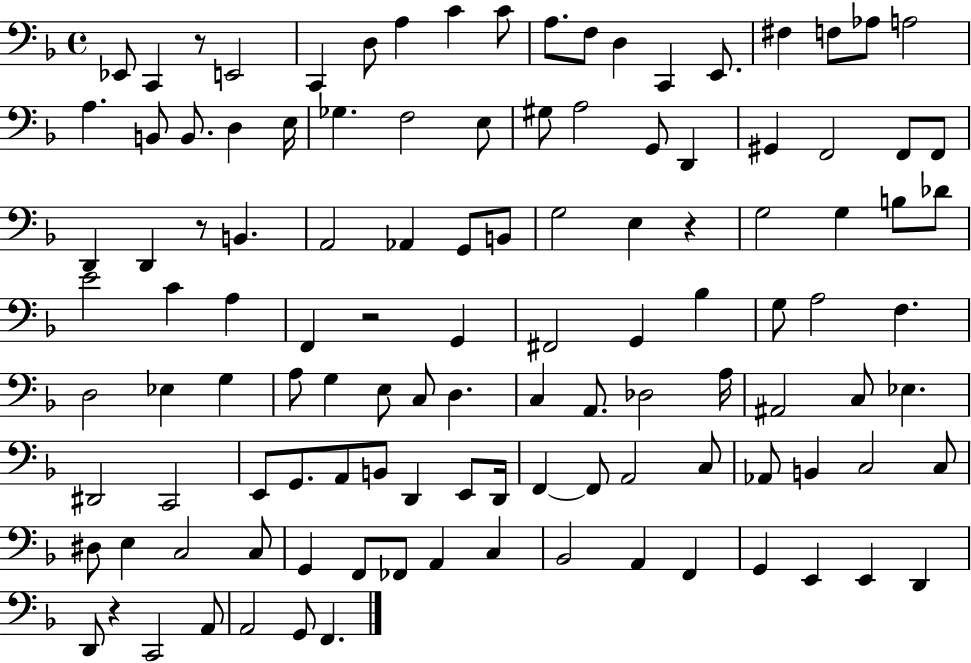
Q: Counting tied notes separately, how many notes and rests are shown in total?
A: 116